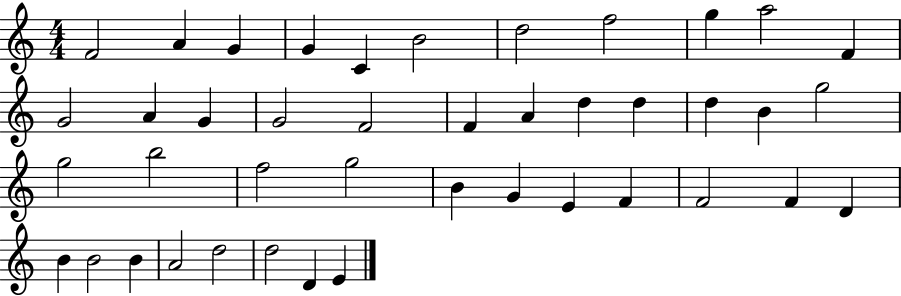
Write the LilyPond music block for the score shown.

{
  \clef treble
  \numericTimeSignature
  \time 4/4
  \key c \major
  f'2 a'4 g'4 | g'4 c'4 b'2 | d''2 f''2 | g''4 a''2 f'4 | \break g'2 a'4 g'4 | g'2 f'2 | f'4 a'4 d''4 d''4 | d''4 b'4 g''2 | \break g''2 b''2 | f''2 g''2 | b'4 g'4 e'4 f'4 | f'2 f'4 d'4 | \break b'4 b'2 b'4 | a'2 d''2 | d''2 d'4 e'4 | \bar "|."
}